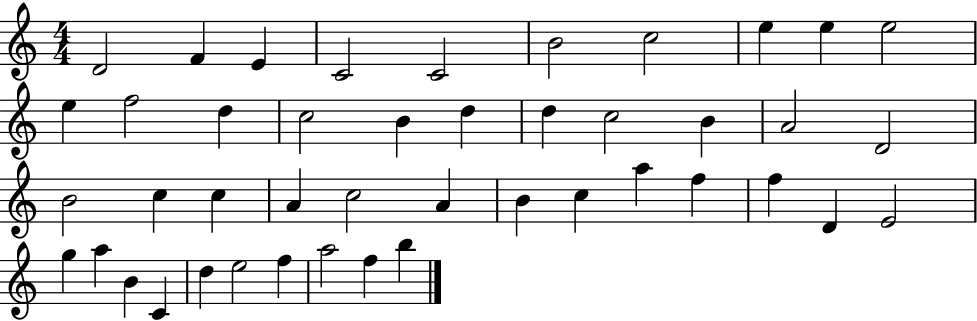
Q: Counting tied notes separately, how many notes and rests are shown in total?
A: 44